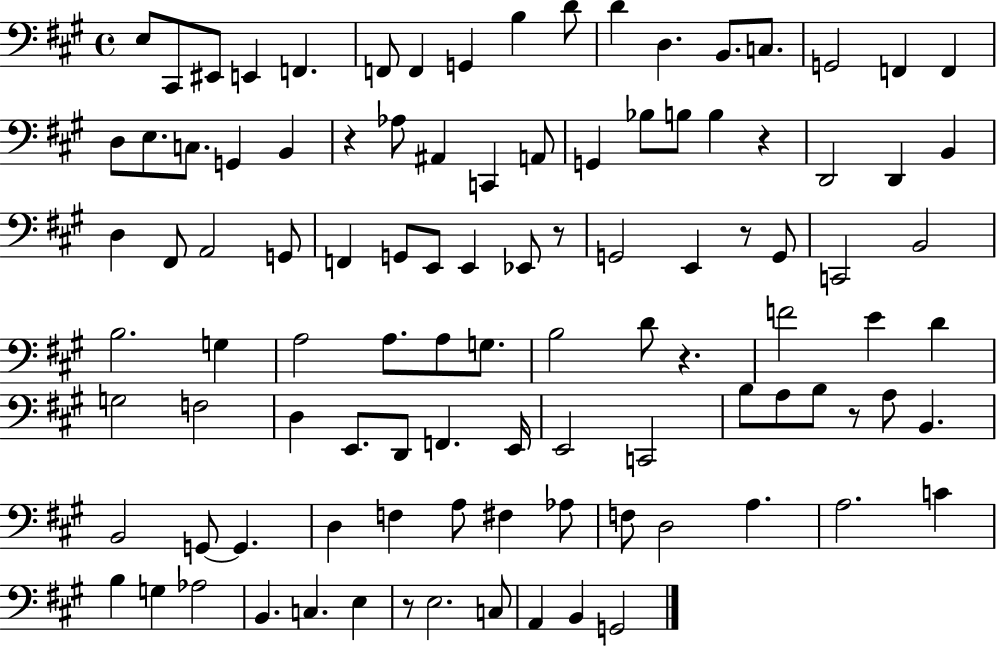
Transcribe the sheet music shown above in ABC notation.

X:1
T:
M:C
L:1/8
K:A clef=bass
E, C,, ^E,, =E,,2 =F,,3 | =F,, =F,,2 =G,,2 B,2 D | D2 D,3 B,,3/2 =C,3/2 | =G,,4 =F,,2 =F,,2 |
D, E,3/2 =C,3/2 =G,,2 B,,2 | z2 _A, ^A,,2 =C,,2 =A,, | =G,,2 _B, =B, =B,2 z2 | D,,4 D,,2 B,,2 |
D,2 F,, A,,4 =G,, | =F,,2 =G,, E,, E,,2 _E,, z | =G,,4 E,,2 z =G,, | =C,,4 B,,4 |
B,6 =G,2 | A,4 A,3/2 A, =G,3/2 | B,4 D z3 | =F4 E2 D2 |
=G,4 =F,4 | D,2 E,,3/2 D,, =F,,3 E,,/2 | E,,4 =C,,4 | B, A, B, z A, B,,3 |
B,,4 =G,,- =G,,3 | D,2 =F,2 A, ^F,2 _A, | =F, D,4 A,3 | A,6 =C2 |
B,2 =G,2 _A,4 | B,,3 =C,3 E,2 | z E,6 =C, | A,,2 B,,2 =G,,4 |]